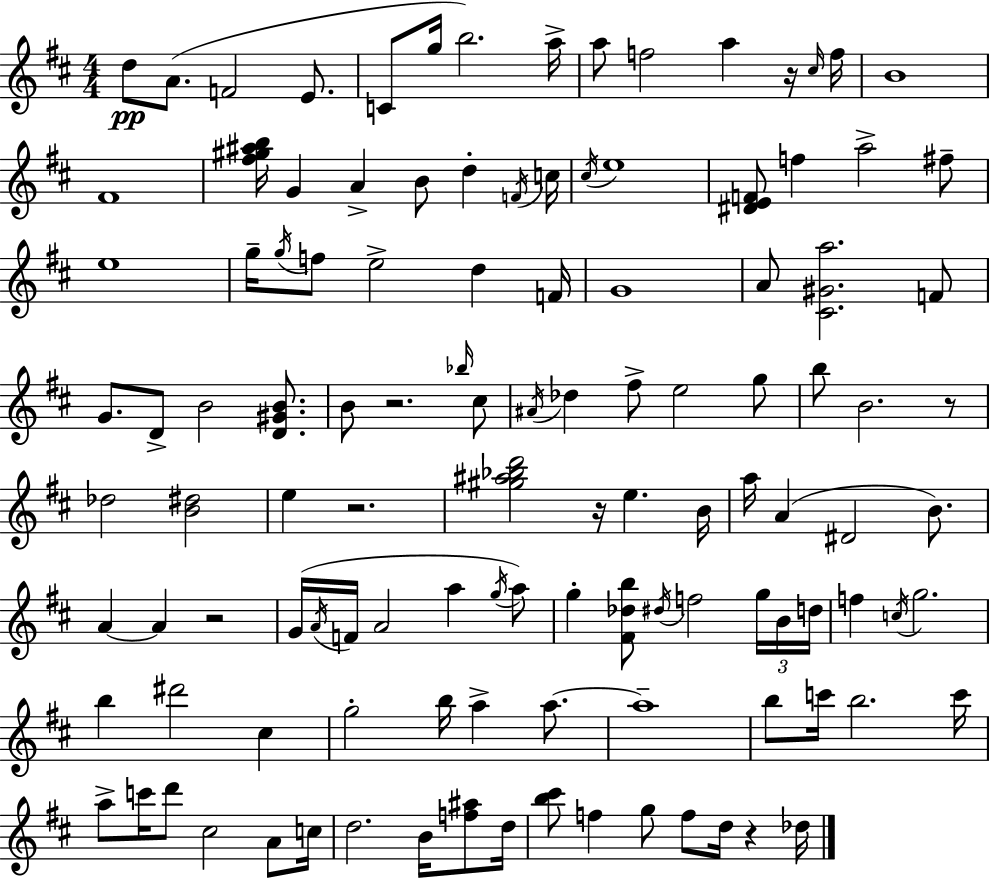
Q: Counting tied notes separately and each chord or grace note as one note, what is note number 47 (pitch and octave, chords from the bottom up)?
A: A#4